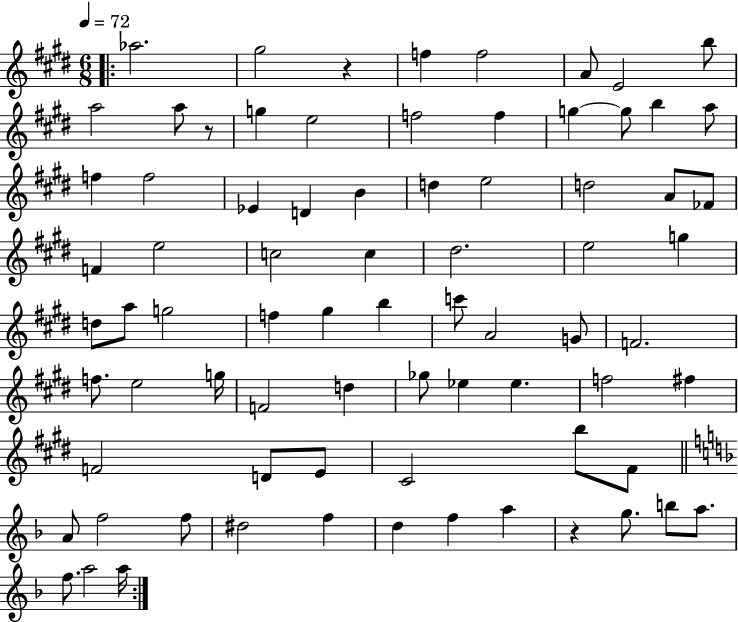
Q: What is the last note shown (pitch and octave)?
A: A5